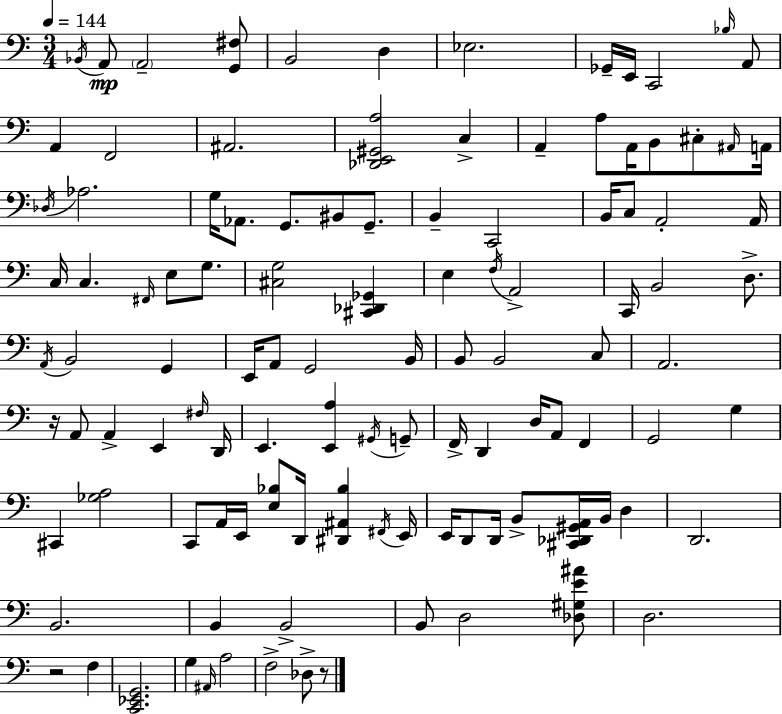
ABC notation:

X:1
T:
M:3/4
L:1/8
Q:1/4=144
K:C clef=bass
{/_B,,/2} !mp!A,, !tenuto!A,,4 [G,,^F,] | B,,4 D,2 | _E,6 | !tenuto!_G,,/2 E,,/2 C,,4 {_B,/2} A,, |
A,,2 F,,4 | ^A,,6 | [_D,,E,,^G,,A,]4 !accent!C,2 | !tenuto!A,,2 A, A,,/2 B,, .^C, {^A,,/2} =A,,/2 |
{/_D,/2} _A,6 | G,/2 _A,,3/2 G,,3/2 ^B,, !tenuto!G,,3/2 | !tenuto!B,,2 C,,4 | B,,/2 C, .A,,4 A,,/2 |
C,/2 C,3 {^F,,/2} E, G,3/2 | [^C,G,]4 [^C,,_D,,_G,,]2 | E,2 {/F,/2} !accent!A,,4 | C,,/2 B,,4 !accent!D,3/2 |
{/A,,/2} B,,4 G,,2 | E,,/2 A,, G,,4 B,,/2 | B,, B,,4 C, | A,,6 |
z/2 A,, !accent!A,,2 E,,2 {^F,/2} D,,/2 | E,,3 [E,,A,]2 {/^G,,/2} !tenuto!=G,, | !accent!F,,/2 D,,2 D,/2 A,, F,,2 | G,,4 G,2 |
^C,,2 [_G,A,]4 | C,, A,,/2 E,,/2 [E,_B,] D,,/2 [^D,,^A,,_B,]2 {/^F,,/2} E,,/2 | E,,/2 D,, D,,/2 !accent!B,, [^C,,_D,,^G,,A,,]/2 B,,/2 =D,2 | D,,6 |
B,,6 | B,,2 !accent!B,,4 | B,, D,4 [_D,^G,E^A] | D,6 |
z4 F,2 | [C,,_E,,G,,]6 | G,2 {^A,,/2} =A,4 | !accent!F,4 !accent!_D, z |]